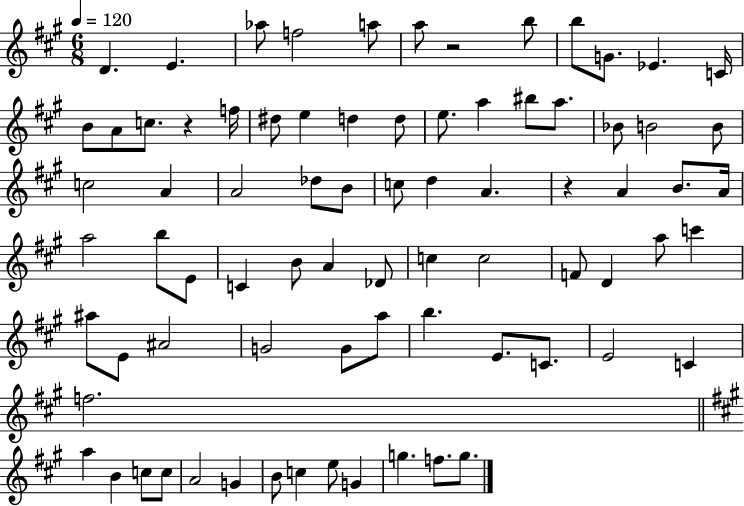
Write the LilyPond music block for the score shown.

{
  \clef treble
  \numericTimeSignature
  \time 6/8
  \key a \major
  \tempo 4 = 120
  d'4. e'4. | aes''8 f''2 a''8 | a''8 r2 b''8 | b''8 g'8. ees'4. c'16 | \break b'8 a'8 c''8. r4 f''16 | dis''8 e''4 d''4 d''8 | e''8. a''4 bis''8 a''8. | bes'8 b'2 b'8 | \break c''2 a'4 | a'2 des''8 b'8 | c''8 d''4 a'4. | r4 a'4 b'8. a'16 | \break a''2 b''8 e'8 | c'4 b'8 a'4 des'8 | c''4 c''2 | f'8 d'4 a''8 c'''4 | \break ais''8 e'8 ais'2 | g'2 g'8 a''8 | b''4. e'8. c'8. | e'2 c'4 | \break f''2. | \bar "||" \break \key a \major a''4 b'4 c''8 c''8 | a'2 g'4 | b'8 c''4 e''8 g'4 | g''4. f''8. g''8. | \break \bar "|."
}